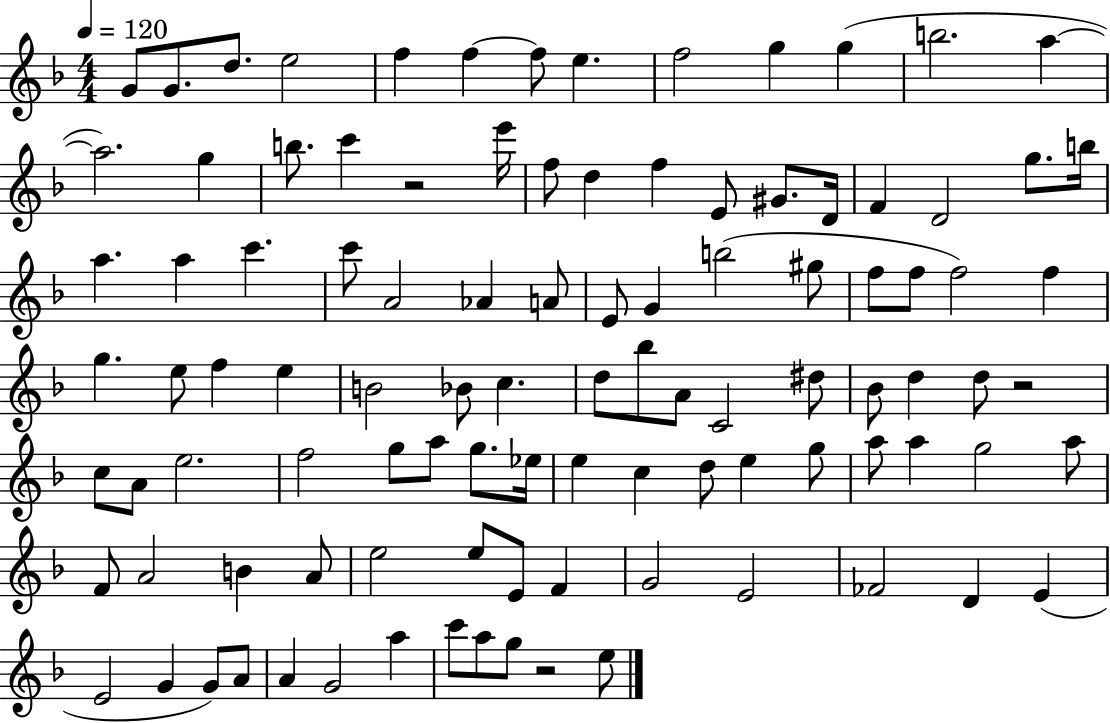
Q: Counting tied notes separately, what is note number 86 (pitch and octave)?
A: Fb4